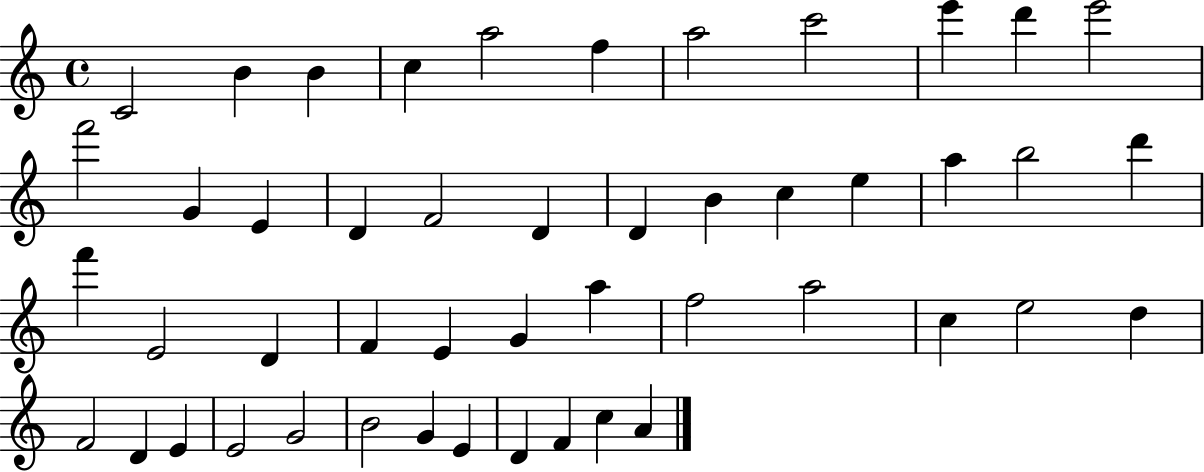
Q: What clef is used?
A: treble